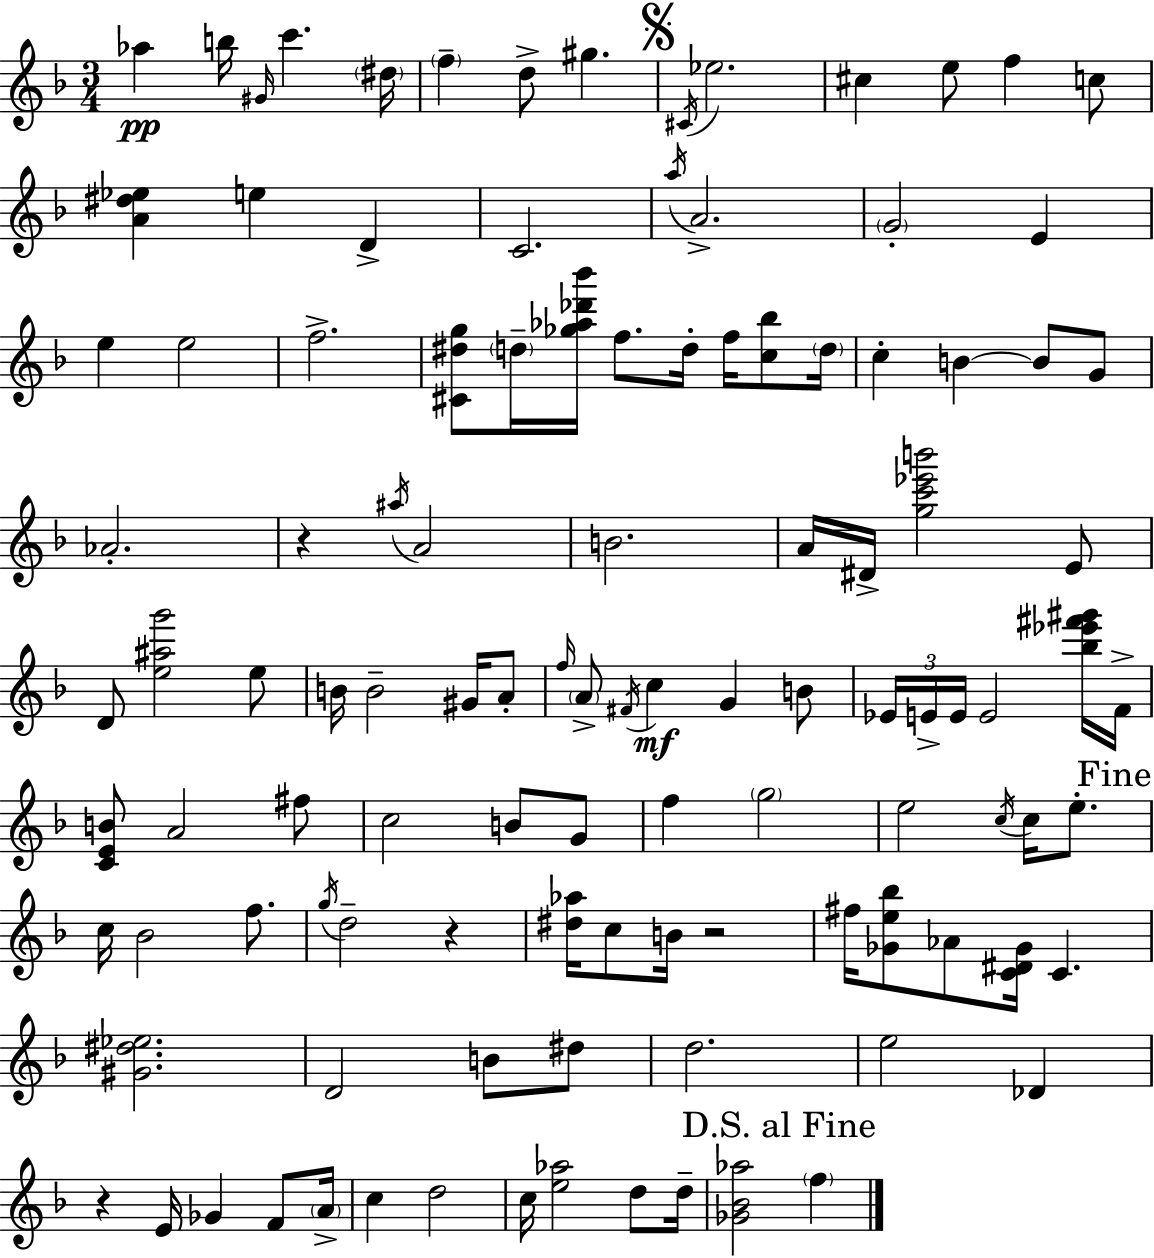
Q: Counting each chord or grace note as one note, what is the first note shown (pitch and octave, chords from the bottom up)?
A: Ab5